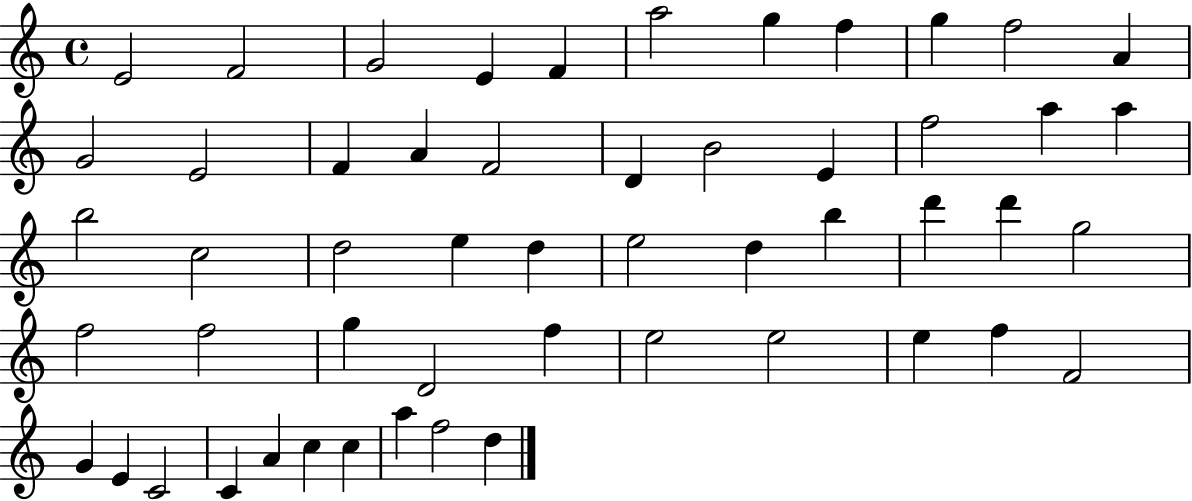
E4/h F4/h G4/h E4/q F4/q A5/h G5/q F5/q G5/q F5/h A4/q G4/h E4/h F4/q A4/q F4/h D4/q B4/h E4/q F5/h A5/q A5/q B5/h C5/h D5/h E5/q D5/q E5/h D5/q B5/q D6/q D6/q G5/h F5/h F5/h G5/q D4/h F5/q E5/h E5/h E5/q F5/q F4/h G4/q E4/q C4/h C4/q A4/q C5/q C5/q A5/q F5/h D5/q